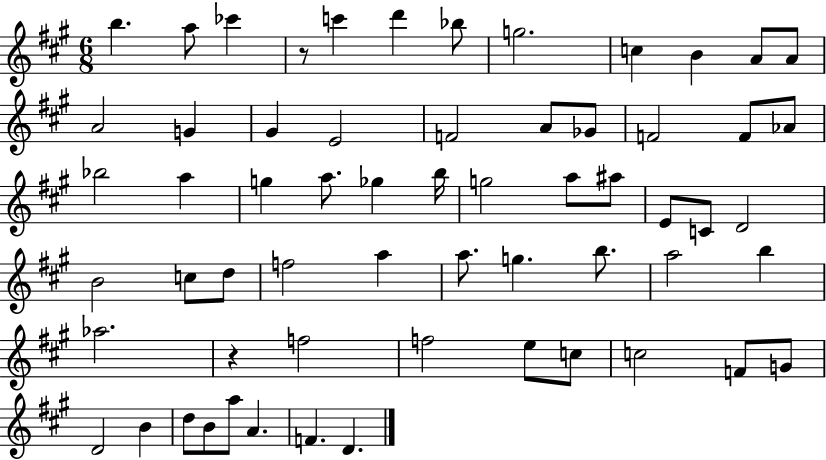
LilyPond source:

{
  \clef treble
  \numericTimeSignature
  \time 6/8
  \key a \major
  b''4. a''8 ces'''4 | r8 c'''4 d'''4 bes''8 | g''2. | c''4 b'4 a'8 a'8 | \break a'2 g'4 | gis'4 e'2 | f'2 a'8 ges'8 | f'2 f'8 aes'8 | \break bes''2 a''4 | g''4 a''8. ges''4 b''16 | g''2 a''8 ais''8 | e'8 c'8 d'2 | \break b'2 c''8 d''8 | f''2 a''4 | a''8. g''4. b''8. | a''2 b''4 | \break aes''2. | r4 f''2 | f''2 e''8 c''8 | c''2 f'8 g'8 | \break d'2 b'4 | d''8 b'8 a''8 a'4. | f'4. d'4. | \bar "|."
}